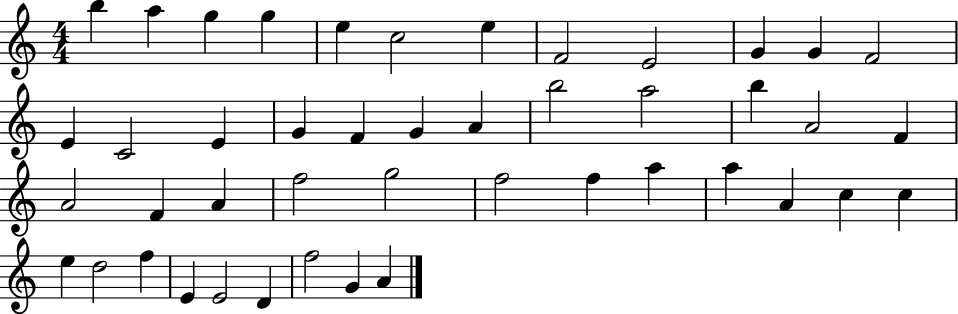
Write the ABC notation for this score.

X:1
T:
M:4/4
L:1/8
K:C
b2 a2 g2 g2 | e2 c4 e2 | F4 E4 | G2 G2 F4 |
E2 C4 E2 | G2 F2 G2 A2 | b4 a4 | b2 A4 F2 |
A4 F2 A2 | f4 g4 | f4 f2 a2 | a2 A2 c2 c2 |
e2 d4 f2 | E2 E4 D2 | f4 G2 A2 |]